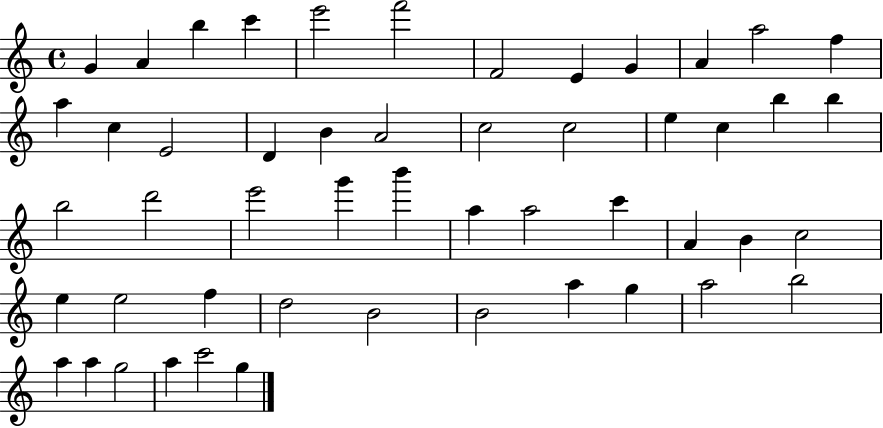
G4/q A4/q B5/q C6/q E6/h F6/h F4/h E4/q G4/q A4/q A5/h F5/q A5/q C5/q E4/h D4/q B4/q A4/h C5/h C5/h E5/q C5/q B5/q B5/q B5/h D6/h E6/h G6/q B6/q A5/q A5/h C6/q A4/q B4/q C5/h E5/q E5/h F5/q D5/h B4/h B4/h A5/q G5/q A5/h B5/h A5/q A5/q G5/h A5/q C6/h G5/q